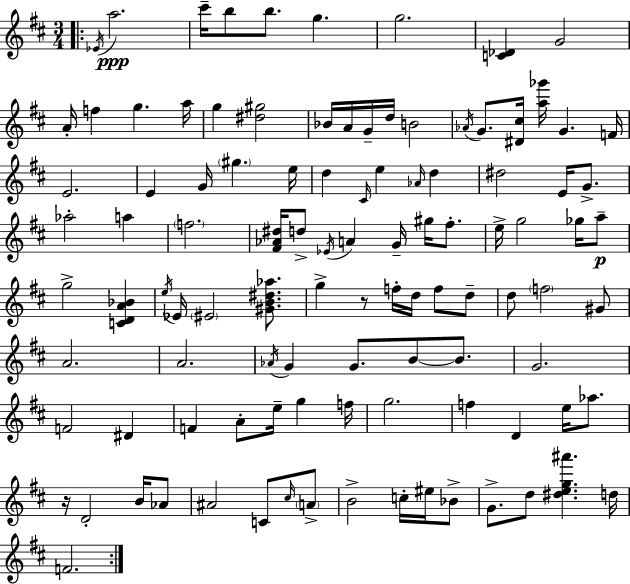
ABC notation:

X:1
T:
M:3/4
L:1/8
K:D
|: {/_E/2} !ppp!a6 | !tenuto!c'/2 b b3/2 g3 | g6 | [=C_D]2 G4 |
.A/2 =f2 g3 a/2 | g2 [^d^g]4 | _B/2 A/2 !tenuto!G/2 d/2 =B4 | {/_A/2} G3/2 [^Dc]/2 [=a_g']/2 =G3 =F/2 |
E6 | E2 G/2 ^g3 e/2 | d2 {C/2} e2 {_A/2} d2 | ^d4 E/2 !accent!G3/2 |
._a4 =a2 | =f6 | [F_A^d]/2 !accent!=d {/_E/2} =A2 !tenuto!G/2 ^g/2 .f3/2 | !accent!e/2 g4 _g/2 !p!!tenuto!a |
!accent!g4 [=CDA_B]2 | {/e/2} _E/2 ^E4 [^GB^d_a]3/2 | !accent!g2 z .=f/2 d/2 =f !tenuto!d | d =f4 ^G |
A6 | A6 | {/_A/2} G2 G3/2 B- B3/2 | G6 |
=F4 ^D2 | =F2 .A !tenuto!e/2 g2 =f/2 | g6 | =f2 D2 e/2 _a3/2 |
z/2 .D4 B/2 _A | ^A4 =C {^c/2} !accent!=A | !accent!B4 .=c/2 ^e/2 !accent!_B | !accent!G3/2 d [^deg^a']3 =d/2 |
=F6 :|